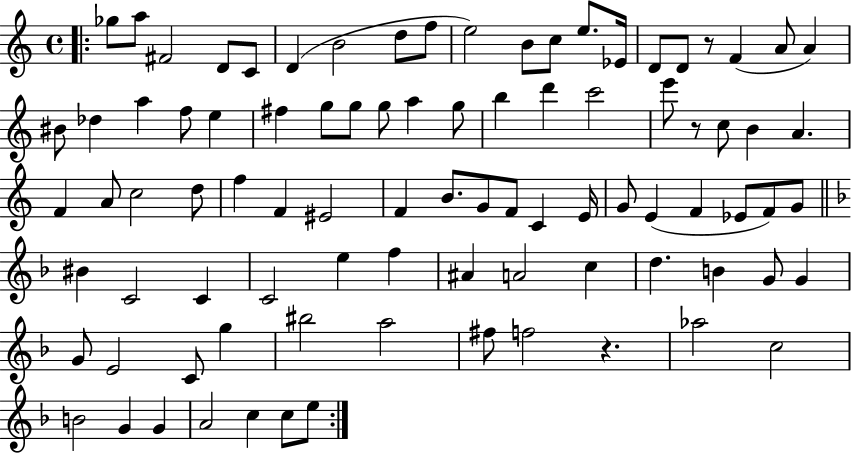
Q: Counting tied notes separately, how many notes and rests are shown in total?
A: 89